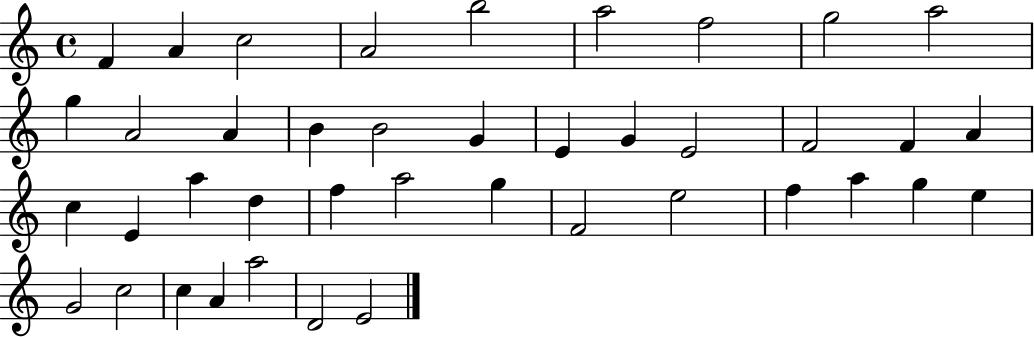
{
  \clef treble
  \time 4/4
  \defaultTimeSignature
  \key c \major
  f'4 a'4 c''2 | a'2 b''2 | a''2 f''2 | g''2 a''2 | \break g''4 a'2 a'4 | b'4 b'2 g'4 | e'4 g'4 e'2 | f'2 f'4 a'4 | \break c''4 e'4 a''4 d''4 | f''4 a''2 g''4 | f'2 e''2 | f''4 a''4 g''4 e''4 | \break g'2 c''2 | c''4 a'4 a''2 | d'2 e'2 | \bar "|."
}